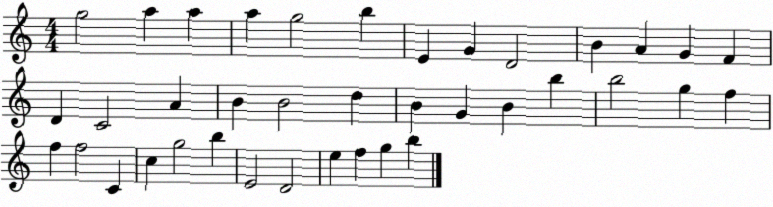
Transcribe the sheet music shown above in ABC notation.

X:1
T:
M:4/4
L:1/8
K:C
g4 a2 a2 | a2 g4 b2 | E2 G2 D4 | B2 A2 G2 F2 |
D2 C4 A2 | B2 B4 d2 | B2 G2 B2 b2 | b4 g2 f2 |
f2 f4 C2 | c2 g4 b2 | E4 D4 | e2 f2 g2 b2 |]